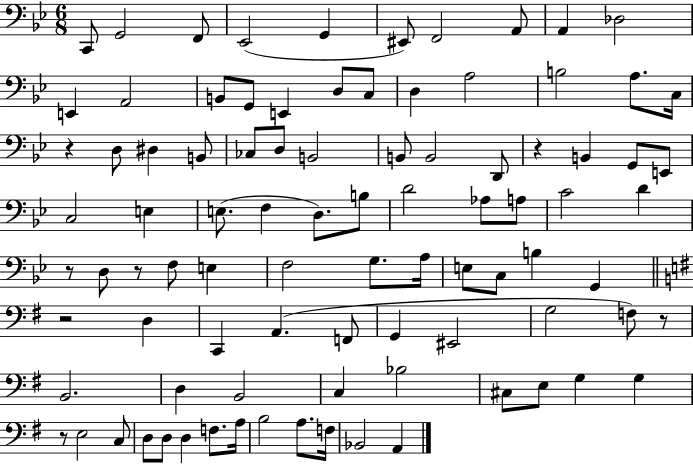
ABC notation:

X:1
T:
M:6/8
L:1/8
K:Bb clef=bass
C,, G,,4 F,, | (E,,4 G,,2 | ^E,,) F,,4 A,, | A,,2 _D,4 |
=E,,2 A,,4 | =B,, G,, =E,,2 D, C, | D,2 A,4 | =B,4 A,3/2 C,/2 |
z2 D, ^D,2 =B,, | _C, D, =B,,4 | =B,, =B,,4 D,, | z2 =B,,2 G,, =E,, |
C,4 =E,2 | (=E,3/2 F,2 D,3/2) =B, | D4 _A, =A, | C4 D2 |
z D, z F, =E,2 | F,4 G,3/2 A,/2 | =E, C, =B,2 G,,2 ||
K:G clef=bass
z4 D,2 | C,,2 (A,,3 =F,, | G,,2 ^E,,4 | G,4 =F,) z |
B,,6 | D,2 B,,4 | C,2 _B,4 | ^C, E, G,2 G,2 |
z E,4 C, | D, D, D,2 =F,3/2 A,/2 | B,4 A,3/2 =F,/2 | _B,,4 A,,2 |]